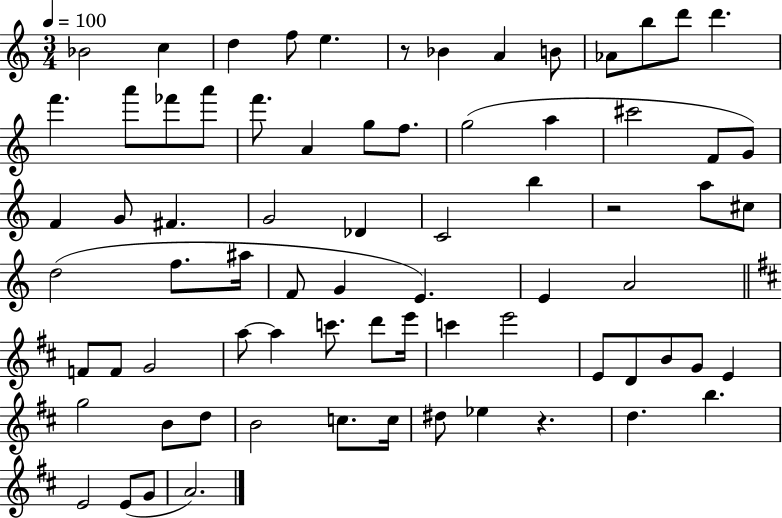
Bb4/h C5/q D5/q F5/e E5/q. R/e Bb4/q A4/q B4/e Ab4/e B5/e D6/e D6/q. F6/q. A6/e Fb6/e A6/e F6/e. A4/q G5/e F5/e. G5/h A5/q C#6/h F4/e G4/e F4/q G4/e F#4/q. G4/h Db4/q C4/h B5/q R/h A5/e C#5/e D5/h F5/e. A#5/s F4/e G4/q E4/q. E4/q A4/h F4/e F4/e G4/h A5/e A5/q C6/e. D6/e E6/s C6/q E6/h E4/e D4/e B4/e G4/e E4/q G5/h B4/e D5/e B4/h C5/e. C5/s D#5/e Eb5/q R/q. D5/q. B5/q. E4/h E4/e G4/e A4/h.